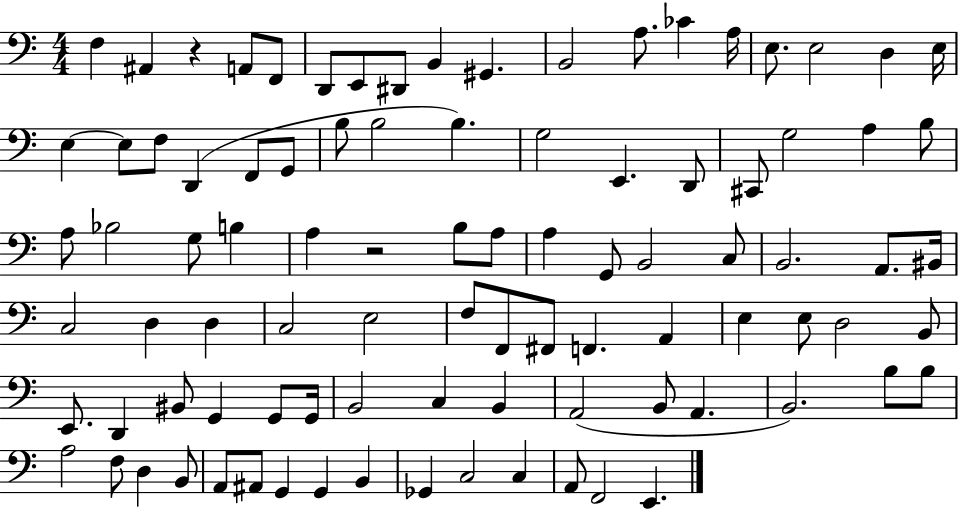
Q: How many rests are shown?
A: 2